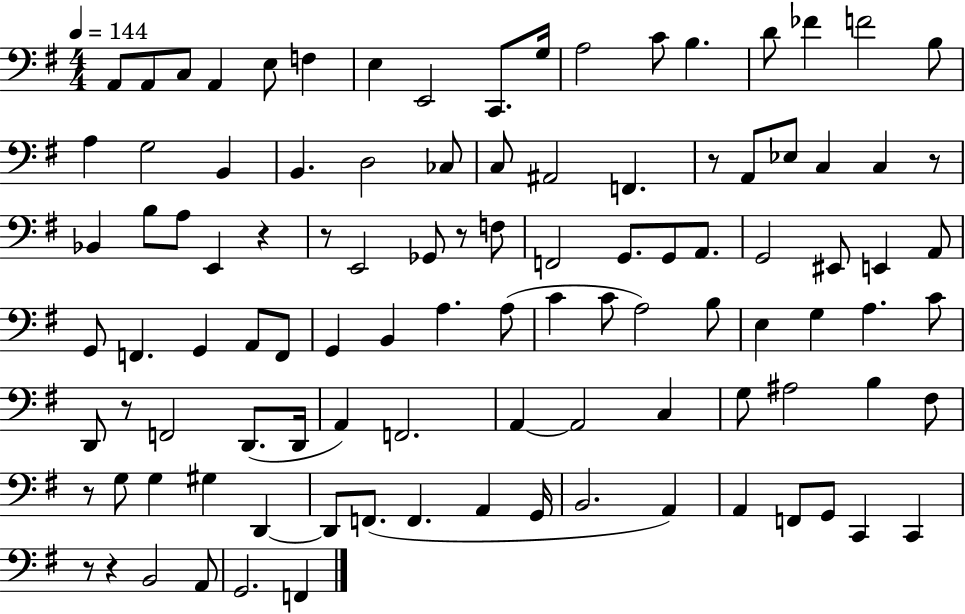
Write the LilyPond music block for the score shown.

{
  \clef bass
  \numericTimeSignature
  \time 4/4
  \key g \major
  \tempo 4 = 144
  a,8 a,8 c8 a,4 e8 f4 | e4 e,2 c,8. g16 | a2 c'8 b4. | d'8 fes'4 f'2 b8 | \break a4 g2 b,4 | b,4. d2 ces8 | c8 ais,2 f,4. | r8 a,8 ees8 c4 c4 r8 | \break bes,4 b8 a8 e,4 r4 | r8 e,2 ges,8 r8 f8 | f,2 g,8. g,8 a,8. | g,2 eis,8 e,4 a,8 | \break g,8 f,4. g,4 a,8 f,8 | g,4 b,4 a4. a8( | c'4 c'8 a2) b8 | e4 g4 a4. c'8 | \break d,8 r8 f,2 d,8.( d,16 | a,4) f,2. | a,4~ a,2 c4 | g8 ais2 b4 fis8 | \break r8 g8 g4 gis4 d,4~ | d,8 f,8.( f,4. a,4 g,16 | b,2. a,4) | a,4 f,8 g,8 c,4 c,4 | \break r8 r4 b,2 a,8 | g,2. f,4 | \bar "|."
}